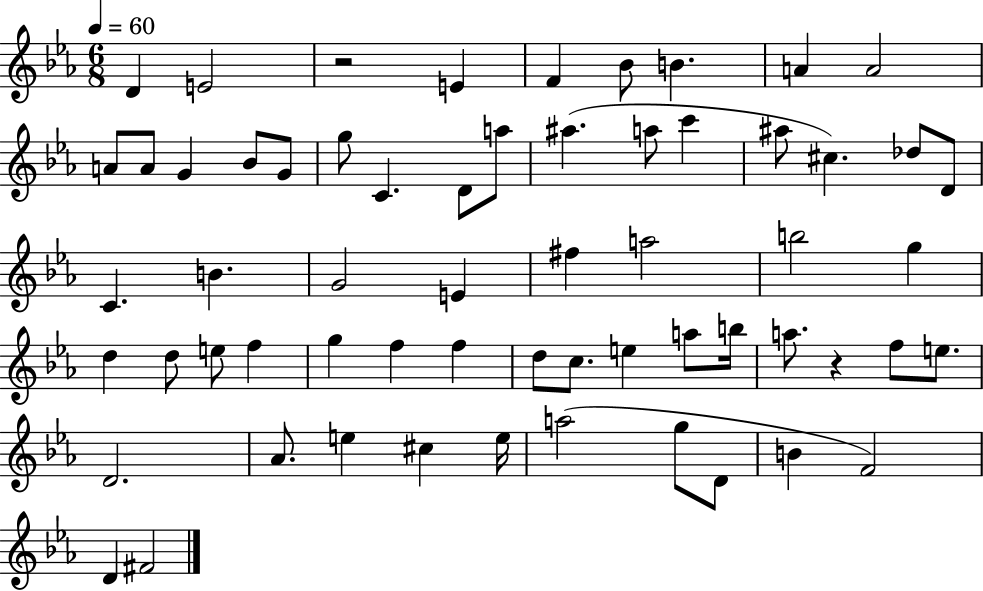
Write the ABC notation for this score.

X:1
T:
M:6/8
L:1/8
Q:1/4=60
K:Eb
D2 =E4 | z4 =E2 | F2 B =B3 | =A2 =A4 |
=A =A G2 B G | g C3 D =a | (^a3 =a c'2 | ^a ^c3) _d =D |
C3 =B3 | G4 =E2 | ^f2 =a4 | =b4 g2 |
d2 d =e f2 | g2 f2 f2 | d c3/2 =e2 =a =b/2 | =a3/2 z2 f =e3/2 |
D6 | A3/2 =e2 ^c2 =e/2 | (=a4 g D | =B2 F4) |
D2 ^F4 |]